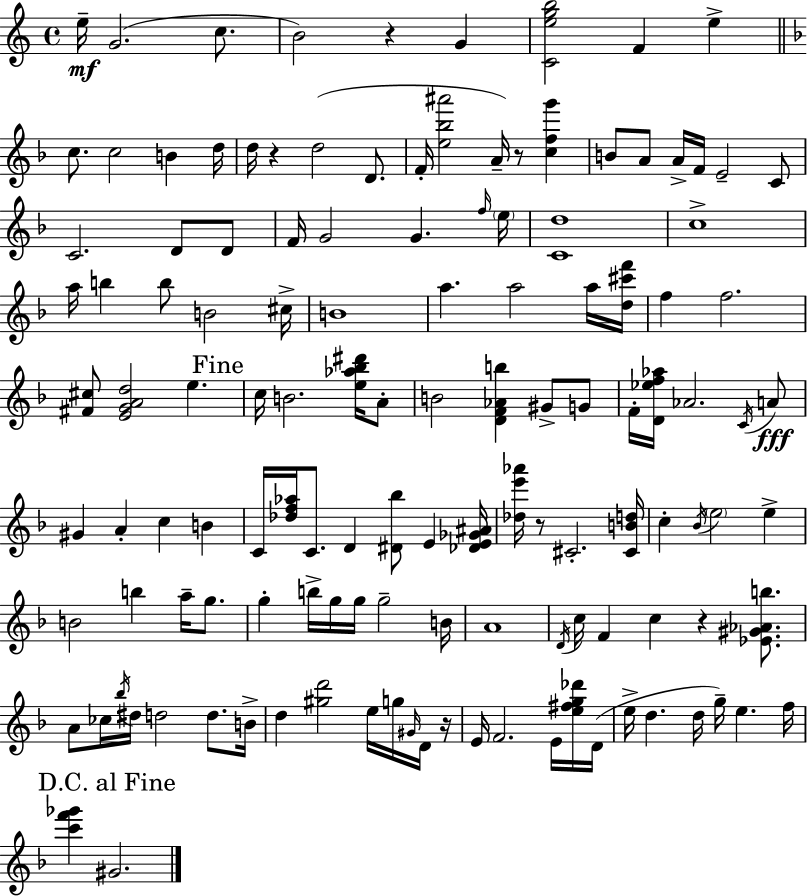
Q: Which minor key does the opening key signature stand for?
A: A minor